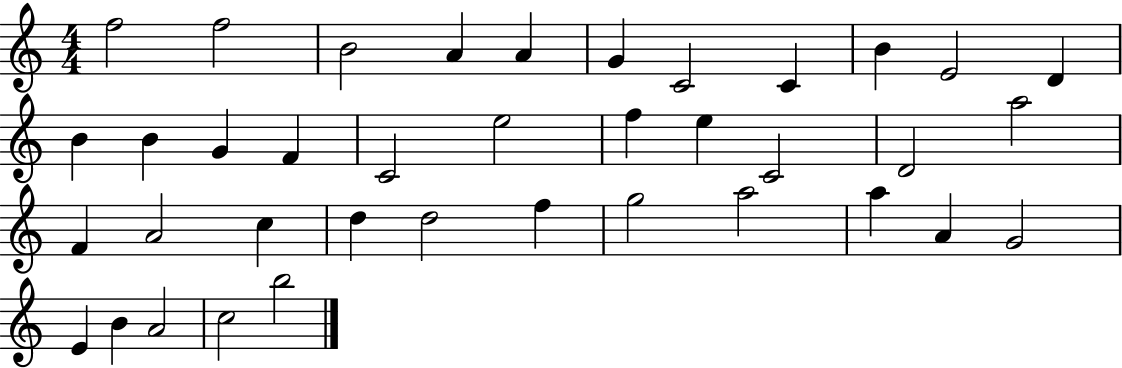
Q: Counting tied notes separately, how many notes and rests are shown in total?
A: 38